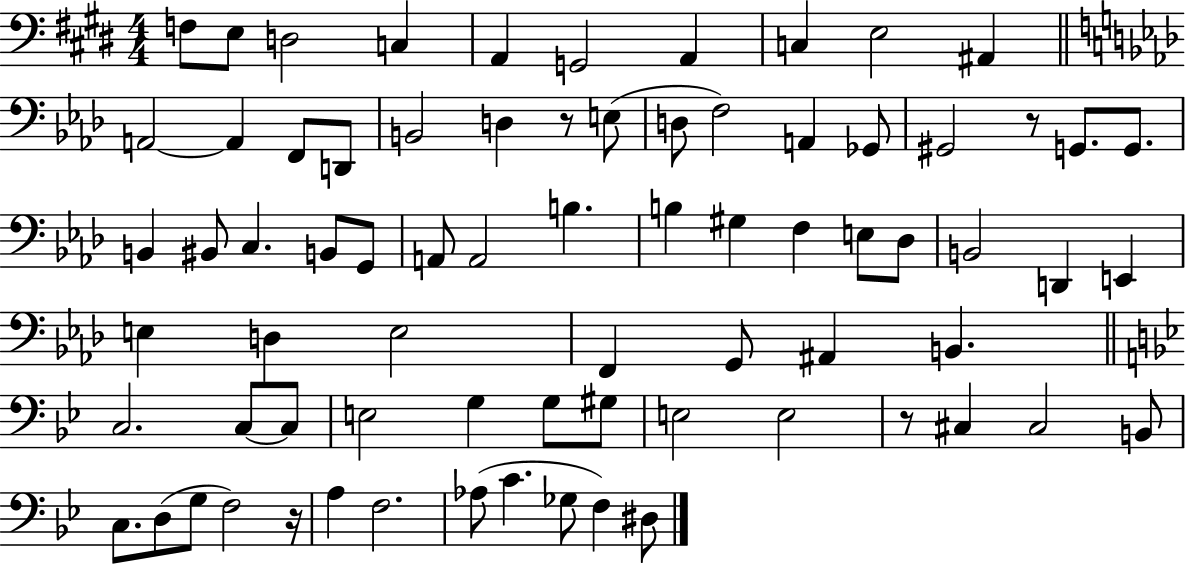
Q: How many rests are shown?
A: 4